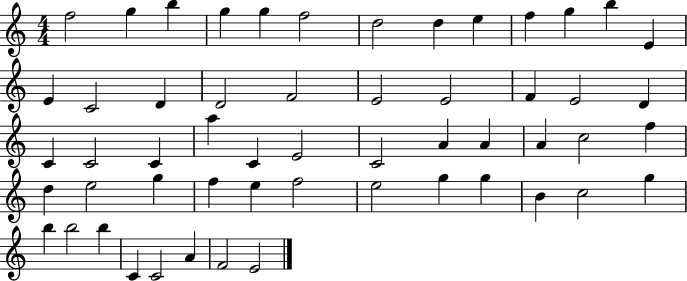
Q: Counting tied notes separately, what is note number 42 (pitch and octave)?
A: E5